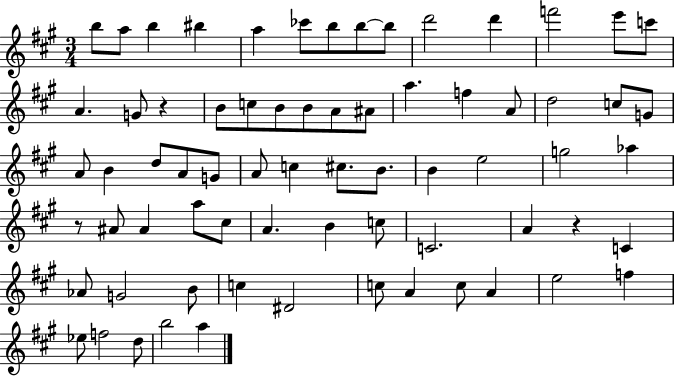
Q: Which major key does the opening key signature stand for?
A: A major